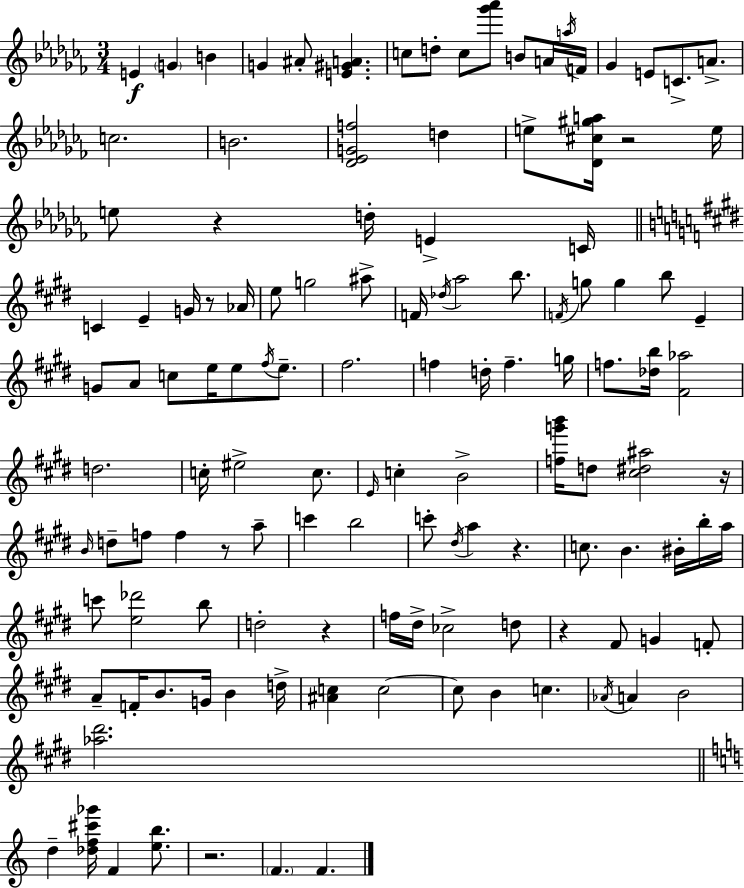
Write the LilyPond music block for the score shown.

{
  \clef treble
  \numericTimeSignature
  \time 3/4
  \key aes \minor
  e'4\f \parenthesize g'4 b'4 | g'4 ais'8-. <e' gis' a'>4. | c''8 d''8-. c''8 <ges''' aes'''>8 b'8 a'16 \acciaccatura { a''16 } f'16 | ges'4 e'8 c'8.-> a'8.-> | \break c''2. | b'2. | <des' ees' g' f''>2 d''4 | e''8-> <des' cis'' gis'' a''>16 r2 e''16 | \break e''8 r4 d''16-. e'4-> c'16 | \bar "||" \break \key e \major c'4 e'4-- g'16 r8 aes'16 | e''8 g''2 ais''8-> | f'16 \acciaccatura { des''16 } a''2 b''8. | \acciaccatura { f'16 } g''8 g''4 b''8 e'4-- | \break g'8 a'8 c''8 e''16 e''8 \acciaccatura { fis''16 } e''8.-- | fis''2. | f''4 d''16-. f''4.-- g''16 | f''8. <des'' b''>16 <fis' aes''>2 | \break d''2. | c''16-. eis''2-> c''8. | \grace { e'16 } c''4-. b'2-> | <f'' g''' b'''>16 d''8 <cis'' dis'' ais''>2 r16 | \break \grace { b'16 } d''8-- f''8 f''4 r8 a''8-- | c'''4 b''2 | c'''8-. \acciaccatura { dis''16 } a''4 r4. | c''8. b'4. bis'16-. b''16-. a''16 | \break c'''8 <e'' des'''>2 b''8 | d''2-. r4 | f''16 dis''16-> ces''2-> d''8 | r4 fis'8 g'4 f'8-. | \break a'8-- f'16-. b'8. g'16 b'4 d''16-> | <ais' c''>4 c''2~ | c''8 b'4 c''4. | \acciaccatura { aes'16 } a'4 b'2 | \break <aes'' dis'''>2. | \bar "||" \break \key c \major d''4-- <des'' f'' cis''' ges'''>16 f'4 <e'' b''>8. | r2. | \parenthesize f'4. f'4. | \bar "|."
}